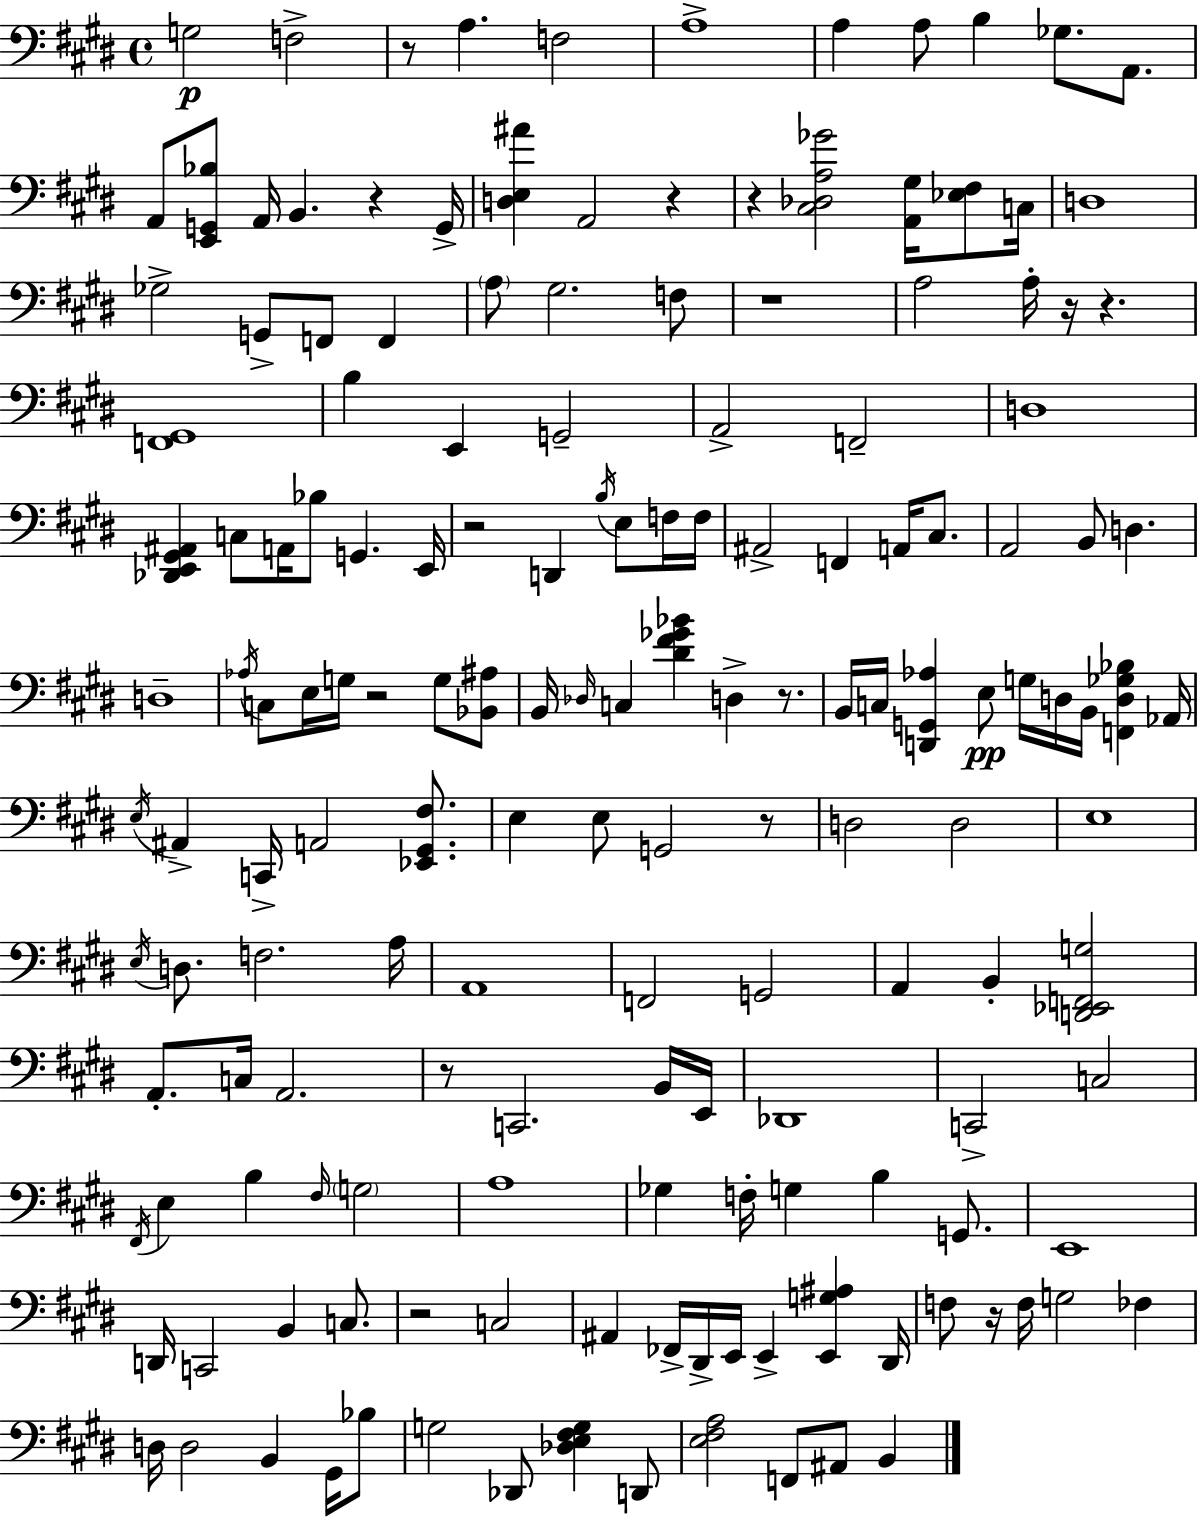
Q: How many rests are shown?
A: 14